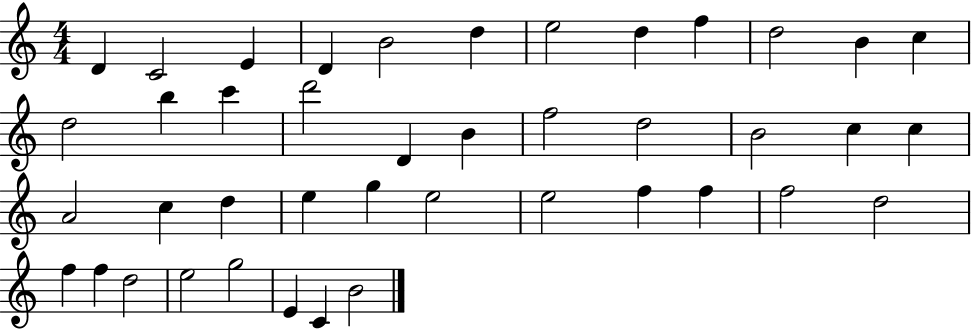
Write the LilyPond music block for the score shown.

{
  \clef treble
  \numericTimeSignature
  \time 4/4
  \key c \major
  d'4 c'2 e'4 | d'4 b'2 d''4 | e''2 d''4 f''4 | d''2 b'4 c''4 | \break d''2 b''4 c'''4 | d'''2 d'4 b'4 | f''2 d''2 | b'2 c''4 c''4 | \break a'2 c''4 d''4 | e''4 g''4 e''2 | e''2 f''4 f''4 | f''2 d''2 | \break f''4 f''4 d''2 | e''2 g''2 | e'4 c'4 b'2 | \bar "|."
}